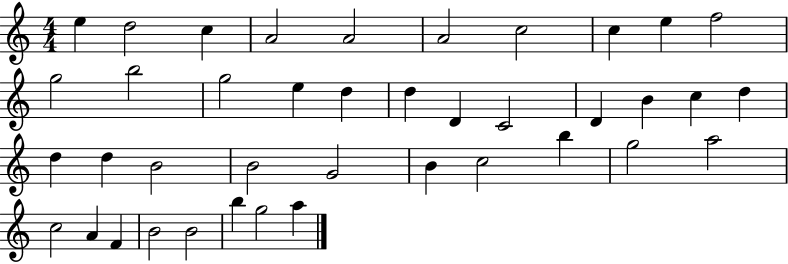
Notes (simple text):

E5/q D5/h C5/q A4/h A4/h A4/h C5/h C5/q E5/q F5/h G5/h B5/h G5/h E5/q D5/q D5/q D4/q C4/h D4/q B4/q C5/q D5/q D5/q D5/q B4/h B4/h G4/h B4/q C5/h B5/q G5/h A5/h C5/h A4/q F4/q B4/h B4/h B5/q G5/h A5/q